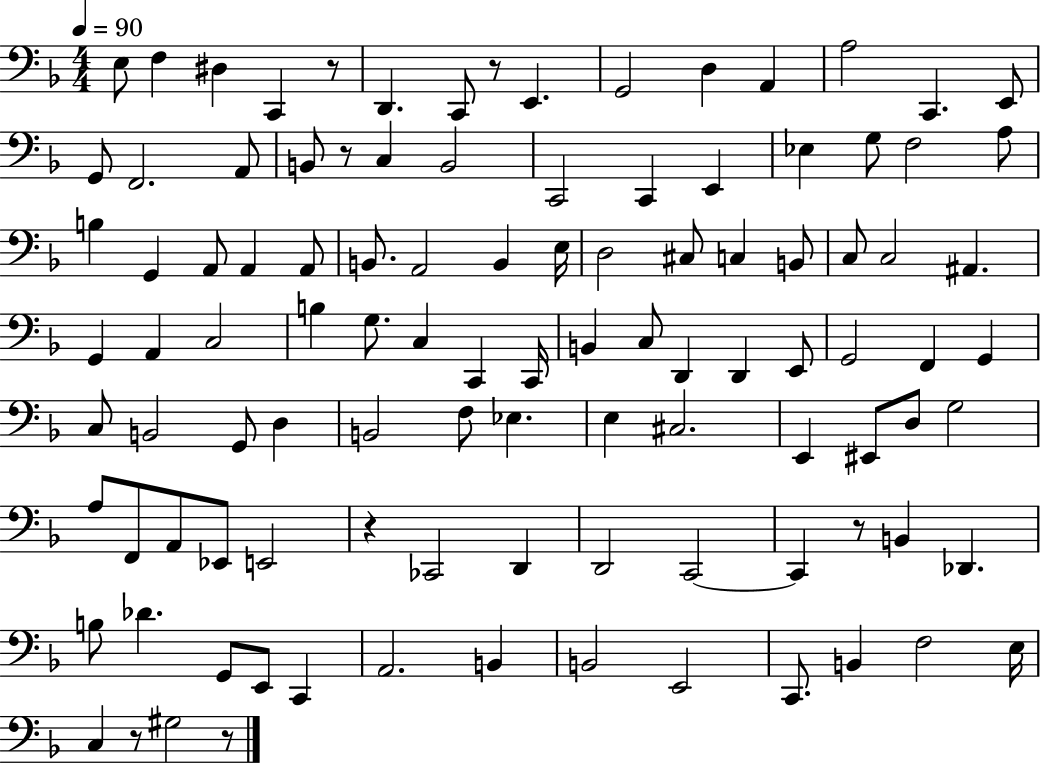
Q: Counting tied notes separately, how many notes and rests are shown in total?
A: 105